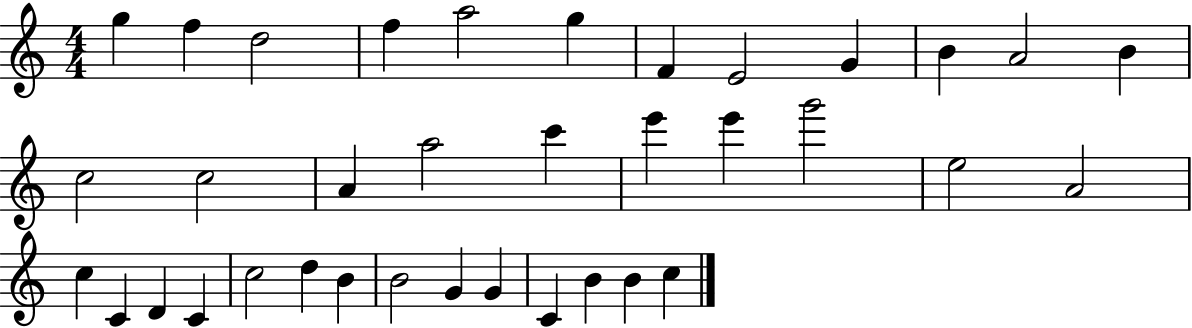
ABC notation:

X:1
T:
M:4/4
L:1/8
K:C
g2 f2 d4 | f2 a4 g2 | F2 E4 G2 | B2 A4 B2 |
c4 c4 | A2 a4 c'2 | e'2 e'2 g'4 | e4 A4 |
c2 C2 D2 C2 | c4 d2 B2 | B4 G2 G2 | C2 B2 B2 c2 |]